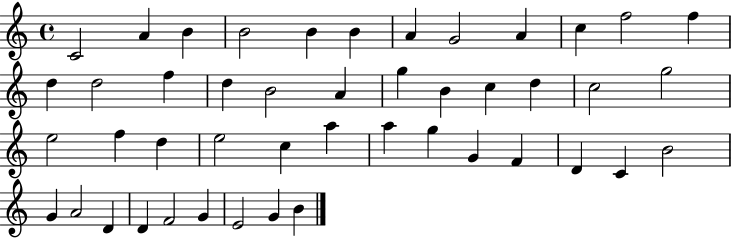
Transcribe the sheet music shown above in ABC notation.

X:1
T:
M:C
L:1/8
K:C
C4 A2 B2 | B4 B2 B2 | A2 G4 A2 | c2 f4 f2 |
d2 d4 f2 | d2 B4 A2 | g2 B2 c2 d2 | c4 g4 |
e4 f2 d2 | e4 c2 a2 | a2 g2 G2 F2 | D2 C2 B4 |
G2 A4 D2 | D2 F4 G2 | E4 G2 B2 |]